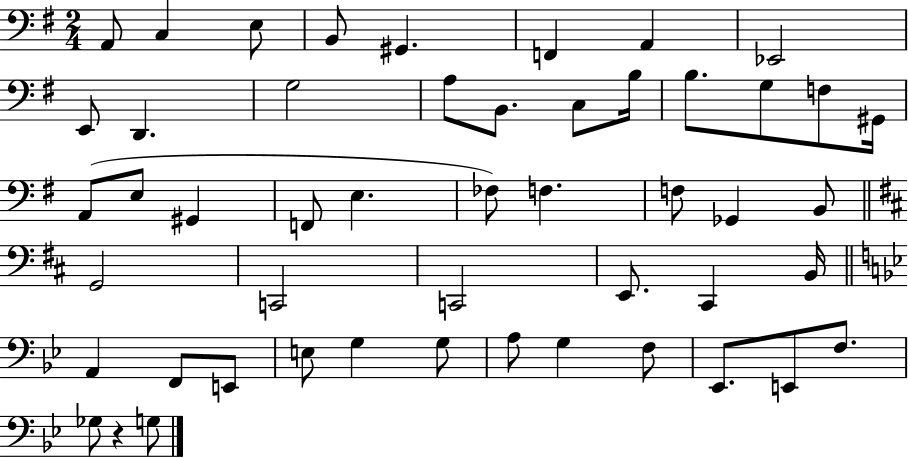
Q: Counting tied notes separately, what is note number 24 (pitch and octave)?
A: E3